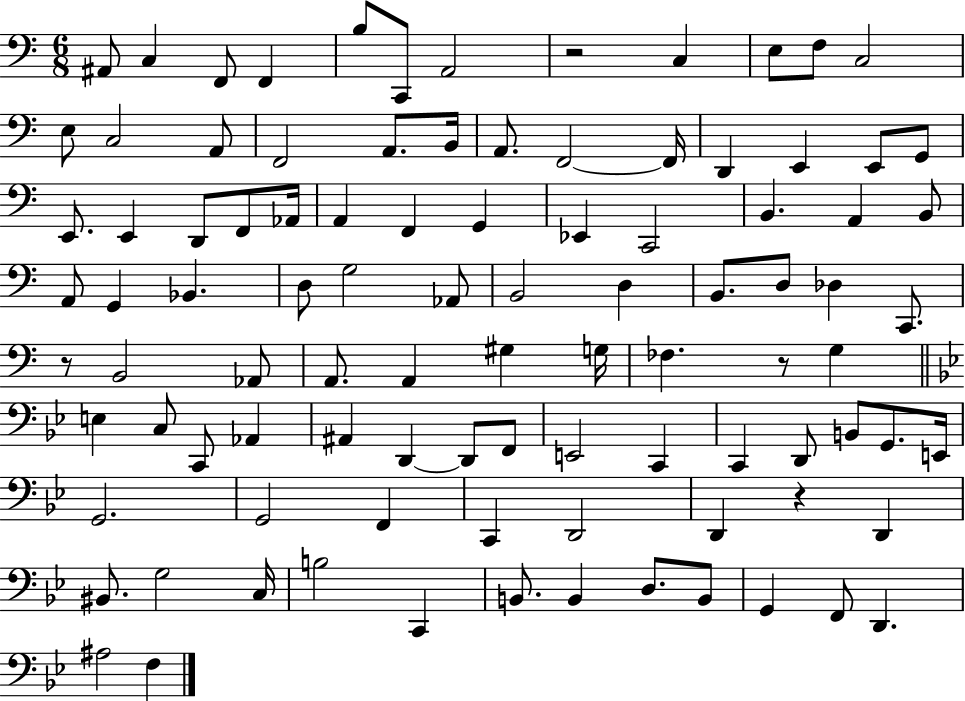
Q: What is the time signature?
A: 6/8